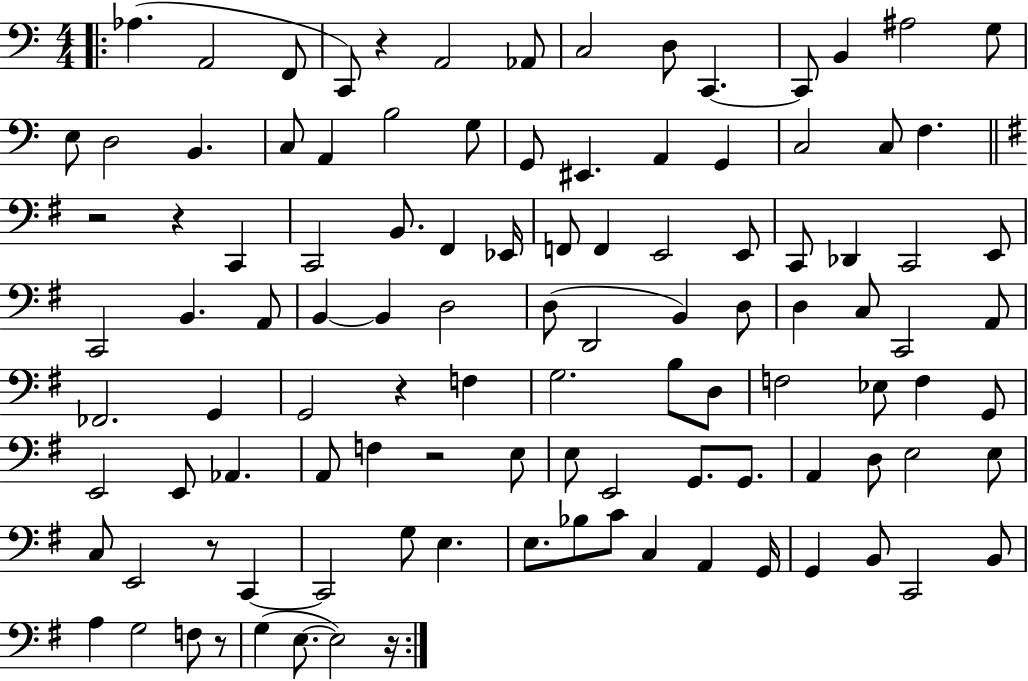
X:1
T:
M:4/4
L:1/8
K:C clef=bass
|: (_A,3 =A,,4 F,, | C,,) z2 A,,4 _A,, | C,4 D, C,,3- | C,, B,,2 ^A,4 G, |
E, D,4 B,,3 | C, A,,2 B,4 G, | G,, ^E,,3 A,,2 G,,2 | C,4 C, F,3 ||
K:G clef=bass
z4 z2 C,,2 | C,,4 B,,3/2 F,,2 _E,,/2 | =F,, =F,,2 E,,4 E,, | C,, _D,,2 C,,4 E,, |
C,,4 B,,3 A,, | B,,2- B,,2 D,4 | (D, D,,4 B,,2) D, | D,2 C, C,,4 A,, |
_F,,6 G,,2 | G,,4 z2 =F,2 | G,6 B, D, | =F,4 _E, =F,2 G,, |
E,,4 E,, _A,,3 | A,, =F,2 z4 E, | E, E,,4 G,,3/2 G,,3/2 | A,,2 D, E,4 E, |
C, E,,4 z C,,2- | C,,4 G, E,3 | E,3/2 _B, C C,2 A,,2 G,,/2 | G,,2 B,, C,,4 B,, |
A,2 G,4 =F, z | (G,2 E,3/2- E,4) z/2 :|